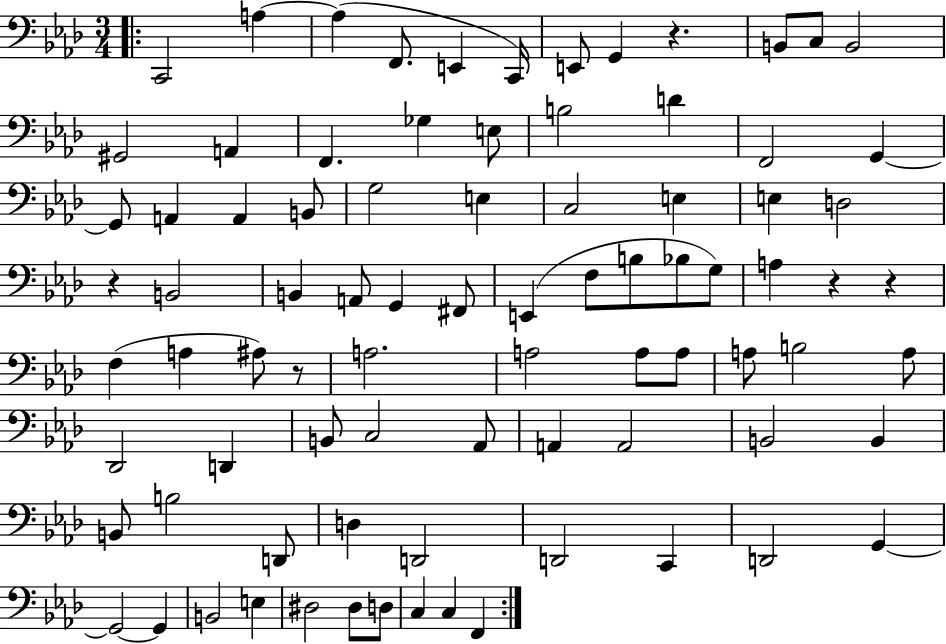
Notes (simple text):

C2/h A3/q A3/q F2/e. E2/q C2/s E2/e G2/q R/q. B2/e C3/e B2/h G#2/h A2/q F2/q. Gb3/q E3/e B3/h D4/q F2/h G2/q G2/e A2/q A2/q B2/e G3/h E3/q C3/h E3/q E3/q D3/h R/q B2/h B2/q A2/e G2/q F#2/e E2/q F3/e B3/e Bb3/e G3/e A3/q R/q R/q F3/q A3/q A#3/e R/e A3/h. A3/h A3/e A3/e A3/e B3/h A3/e Db2/h D2/q B2/e C3/h Ab2/e A2/q A2/h B2/h B2/q B2/e B3/h D2/e D3/q D2/h D2/h C2/q D2/h G2/q G2/h G2/q B2/h E3/q D#3/h D#3/e D3/e C3/q C3/q F2/q